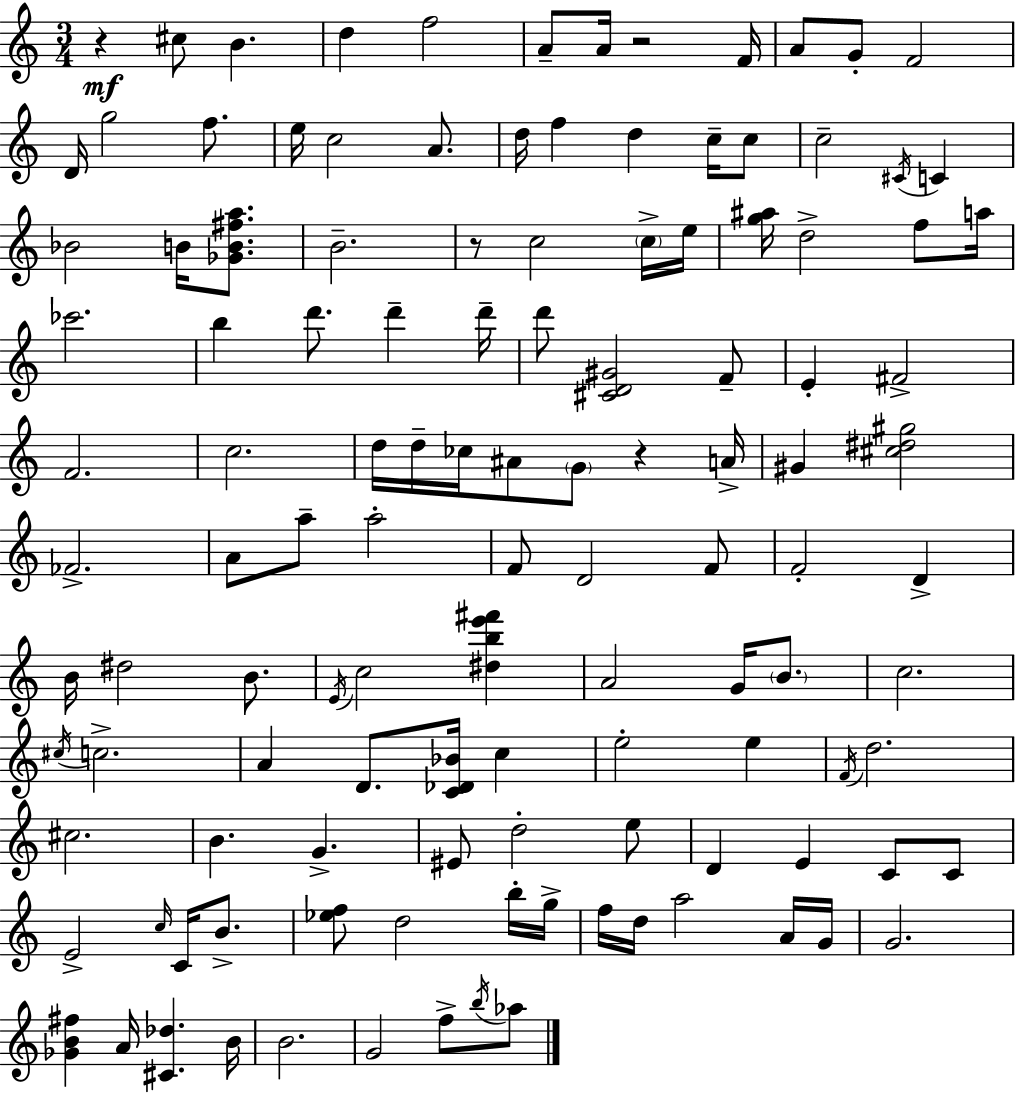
R/q C#5/e B4/q. D5/q F5/h A4/e A4/s R/h F4/s A4/e G4/e F4/h D4/s G5/h F5/e. E5/s C5/h A4/e. D5/s F5/q D5/q C5/s C5/e C5/h {C#4/s} C4/q Bb4/h B4/s [Gb4,B4,F#5,A5]/e. B4/h. R/e C5/h C5/s E5/s [G5,A#5]/s D5/h F5/e A5/s Cb6/h. B5/q D6/e. D6/q D6/s D6/e [C#4,D4,G#4]/h F4/e E4/q F#4/h F4/h. C5/h. D5/s D5/s Cb5/s A#4/e G4/e R/q A4/s G#4/q [C#5,D#5,G#5]/h Fb4/h. A4/e A5/e A5/h F4/e D4/h F4/e F4/h D4/q B4/s D#5/h B4/e. {E4/s} C5/h [D#5,B5,E6,F#6]/q A4/h G4/s B4/e. C5/h. {C#5/s} C5/h. A4/q D4/e. [C4,Db4,Bb4]/s C5/q E5/h E5/q {F4/s} D5/h. C#5/h. B4/q. G4/q. E#4/e D5/h E5/e D4/q E4/q C4/e C4/e E4/h {C5/s} C4/s B4/e. [Eb5,F5]/e D5/h B5/s G5/s F5/s D5/s A5/h A4/s G4/s G4/h. [Gb4,B4,F#5]/q A4/s [C#4,Db5]/q. B4/s B4/h. G4/h F5/e {B5/s} Ab5/e